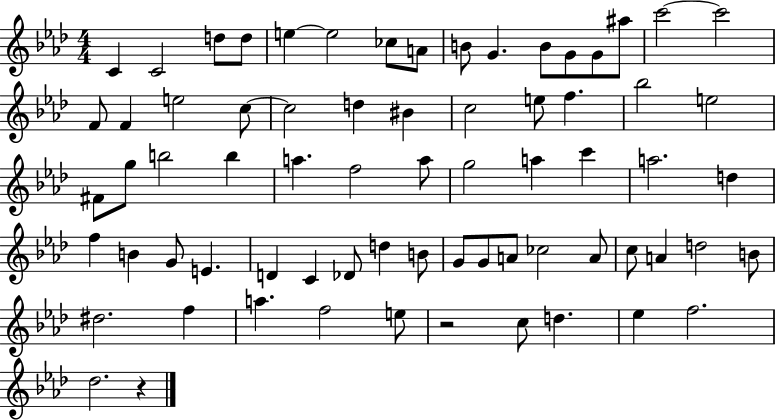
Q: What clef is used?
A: treble